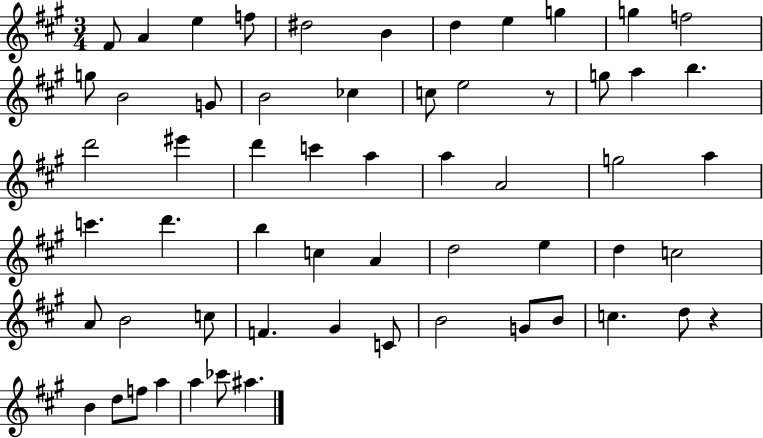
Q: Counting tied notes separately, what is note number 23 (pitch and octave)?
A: E#6